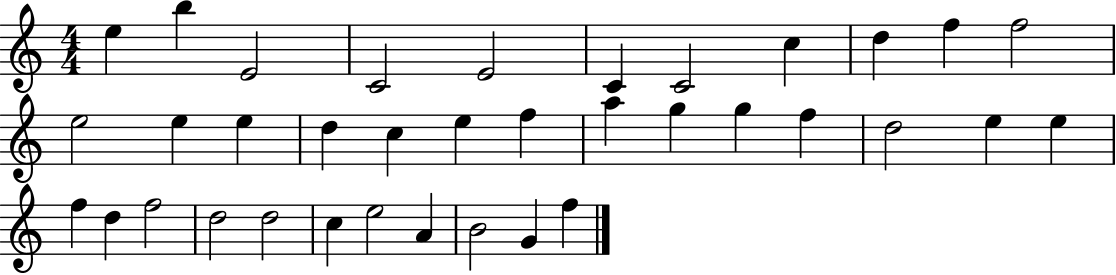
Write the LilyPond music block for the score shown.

{
  \clef treble
  \numericTimeSignature
  \time 4/4
  \key c \major
  e''4 b''4 e'2 | c'2 e'2 | c'4 c'2 c''4 | d''4 f''4 f''2 | \break e''2 e''4 e''4 | d''4 c''4 e''4 f''4 | a''4 g''4 g''4 f''4 | d''2 e''4 e''4 | \break f''4 d''4 f''2 | d''2 d''2 | c''4 e''2 a'4 | b'2 g'4 f''4 | \break \bar "|."
}